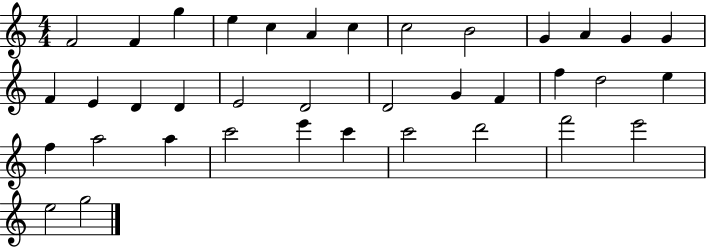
X:1
T:
M:4/4
L:1/8
K:C
F4 F2 g2 | e2 c2 A2 c2 | c4 B4 | G2 A2 G2 G2 |
F2 E2 D2 D2 | E4 D4 | D4 G2 F2 | f2 d4 e2 |
f2 a4 a2 | c'4 e'2 c'2 | c'4 d'4 | f'4 e'4 |
e4 g4 |]